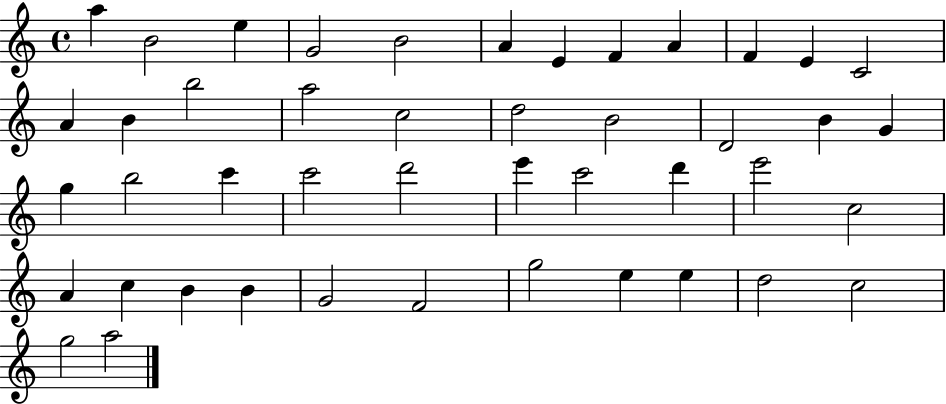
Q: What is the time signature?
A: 4/4